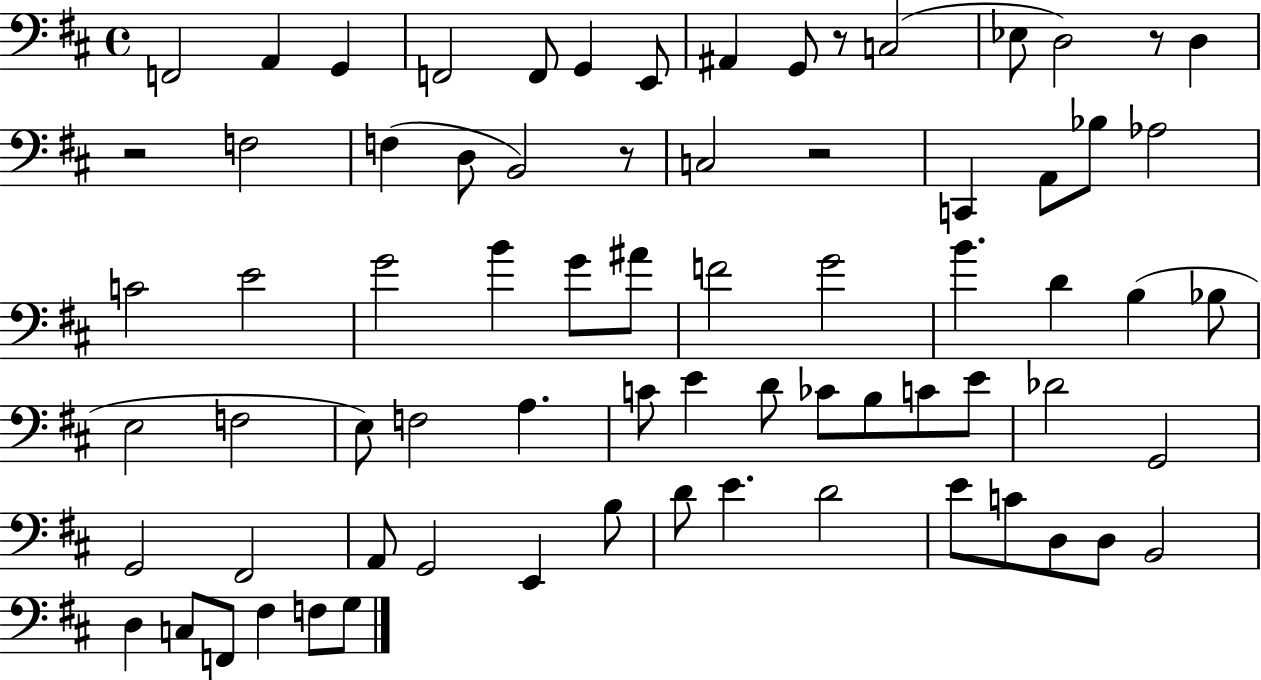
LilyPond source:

{
  \clef bass
  \time 4/4
  \defaultTimeSignature
  \key d \major
  f,2 a,4 g,4 | f,2 f,8 g,4 e,8 | ais,4 g,8 r8 c2( | ees8 d2) r8 d4 | \break r2 f2 | f4( d8 b,2) r8 | c2 r2 | c,4 a,8 bes8 aes2 | \break c'2 e'2 | g'2 b'4 g'8 ais'8 | f'2 g'2 | b'4. d'4 b4( bes8 | \break e2 f2 | e8) f2 a4. | c'8 e'4 d'8 ces'8 b8 c'8 e'8 | des'2 g,2 | \break g,2 fis,2 | a,8 g,2 e,4 b8 | d'8 e'4. d'2 | e'8 c'8 d8 d8 b,2 | \break d4 c8 f,8 fis4 f8 g8 | \bar "|."
}